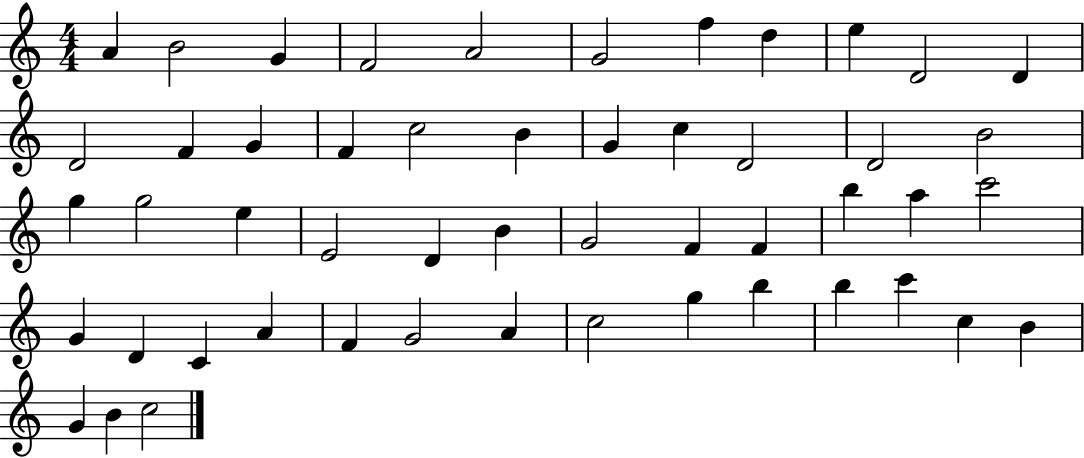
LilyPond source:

{
  \clef treble
  \numericTimeSignature
  \time 4/4
  \key c \major
  a'4 b'2 g'4 | f'2 a'2 | g'2 f''4 d''4 | e''4 d'2 d'4 | \break d'2 f'4 g'4 | f'4 c''2 b'4 | g'4 c''4 d'2 | d'2 b'2 | \break g''4 g''2 e''4 | e'2 d'4 b'4 | g'2 f'4 f'4 | b''4 a''4 c'''2 | \break g'4 d'4 c'4 a'4 | f'4 g'2 a'4 | c''2 g''4 b''4 | b''4 c'''4 c''4 b'4 | \break g'4 b'4 c''2 | \bar "|."
}